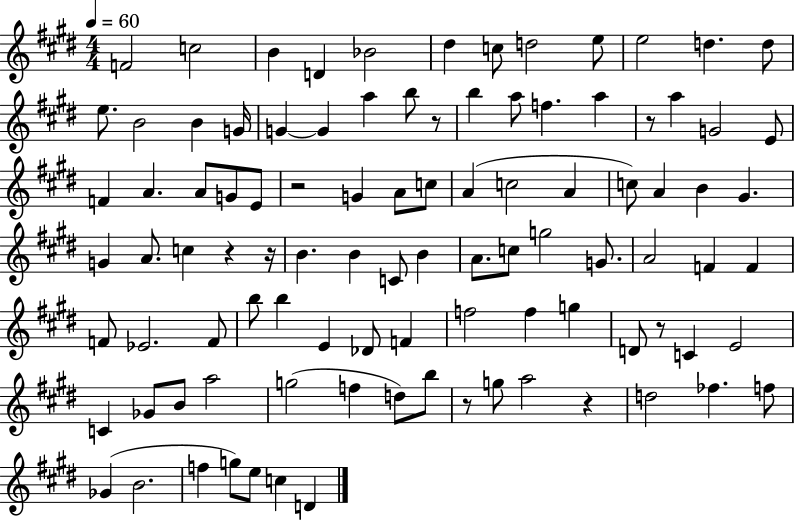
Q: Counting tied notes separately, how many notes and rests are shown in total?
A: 98